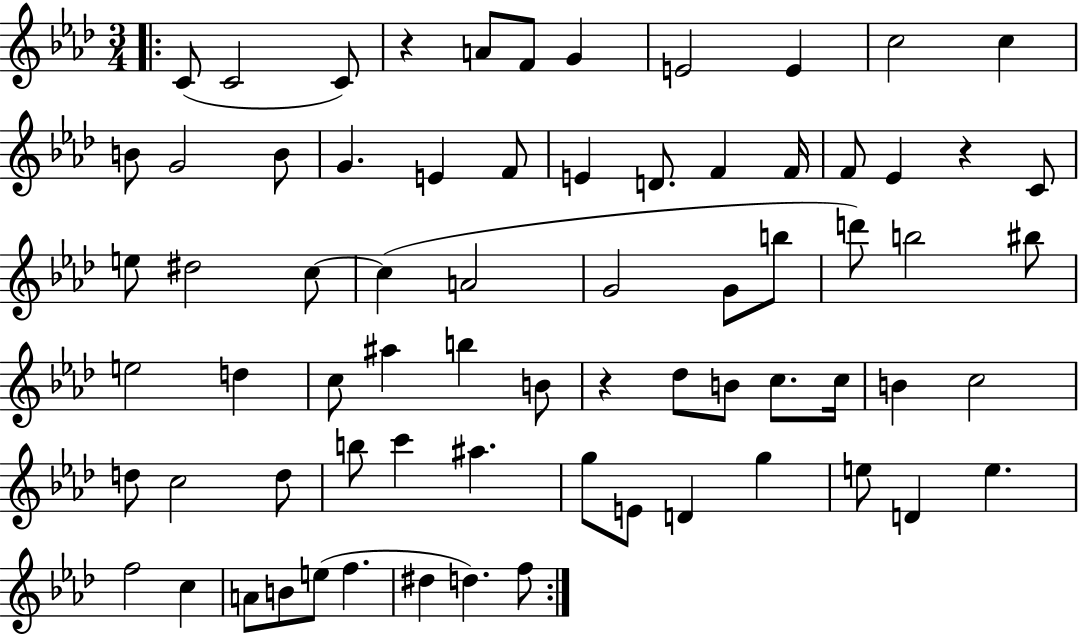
X:1
T:
M:3/4
L:1/8
K:Ab
|: (C C4 C) | z2 =A F G2 | =E4 =E2 | c4 c2 |
=B G4 =B | G3 =E2 F | =E2 =D3/2 F2 F/2 | F E2 z2 C |
=e ^d4 c- | (c2 =A4 | G4 G =b | =d') =b4 ^b |
=e4 =d2 | c ^a2 =b2 =B | z2 d =B c3/2 c/2 | =B2 c4 |
=d c4 =d | =b c'2 ^a3 | g =E =D2 g2 | =e =D2 =e3 |
f4 c2 | =A =B (=e f3 | ^d2 =d3) f :|